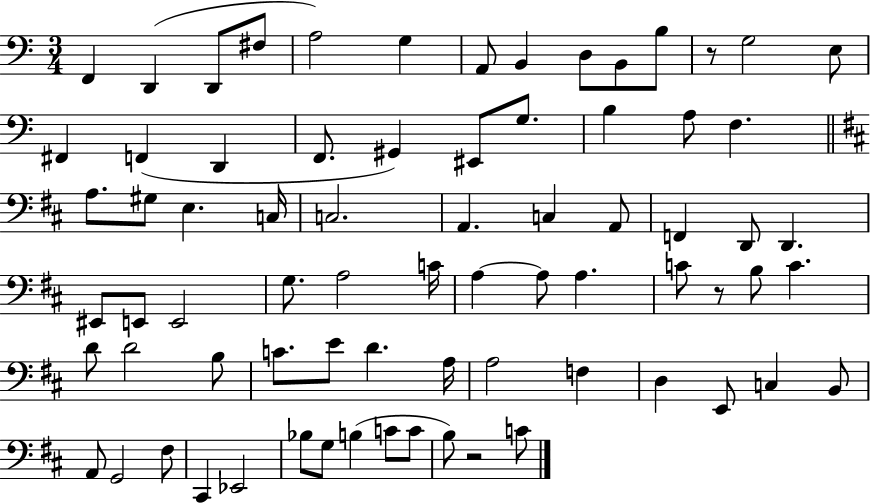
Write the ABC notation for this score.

X:1
T:
M:3/4
L:1/8
K:C clef=bass
F,,2 (D,,2 D,, ^F, | A,4) G,2 | A,, B,,2 D, B,, B, | z G,4 E, |
^F,,2 (=F,,2 D,,2 | F,,3/2 ^G,,2) ^E,, =G,3/2 | B,2 A, F,3 ||
K:D clef=bass
A,3/2 ^G, E,3 =C,/2 | =C,6 | A,,3 =C,2 A,, | =F,,2 D,, D,,3 |
^E,, =E,, =E,,4 | G,3/2 A,4 =C/2 | A,2- A, A,3 | =C z B, =C3 |
D D4 B, | =C3/2 E D3 A,/2 | A,4 =F,2 | D,2 E,, =C,2 B,, |
A,, G,,4 F, | C,,2 _E,,4 | _B, G, (=B,2 =C =C | B,) z4 =C |]